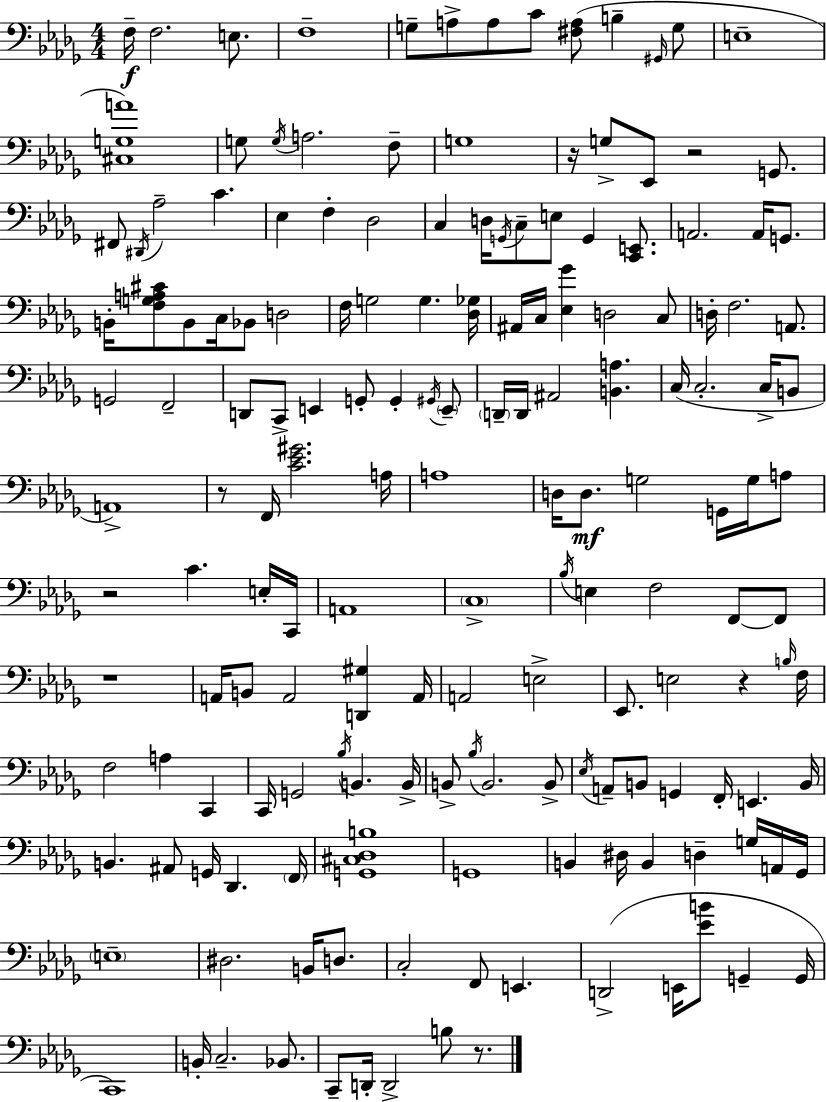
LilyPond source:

{
  \clef bass
  \numericTimeSignature
  \time 4/4
  \key bes \minor
  f16--\f f2. e8. | f1-- | g8-- a8-> a8 c'8 <fis a>8( b4-- \grace { gis,16 } g8 | e1-- | \break <cis g a'>1) | g8 \acciaccatura { g16 } a2. f8-- | g1 | r16 g8-> ees,8 r2 g,8. | \break fis,8 \acciaccatura { dis,16 } aes2-- c'4. | ees4 f4-. des2 | c4 d16 \acciaccatura { g,16 } c8-- e8 g,4 <c, e,>8. | a,2. a,16 g,8. | \break b,16-. <f g a cis'>8 b,8 c16 bes,8 d2 | f16 g2 g4. <des ges>16 | ais,16 c16 <ees ges'>4 d2 c8 | d16-. f2. a,8. | \break g,2 f,2-- | d,8 c,8-> e,4 g,8-. g,4-. \acciaccatura { gis,16 } \parenthesize e,8-- | \parenthesize d,16-- d,16 ais,2 <b, a>4. | c16( c2.-. c16-> b,8 | \break a,1->) | r8 f,16 <c' ees' gis'>2. a16 | a1 | d16 d8.\mf g2 g,16 g16 a8 | \break r2 c'4. e16-. c,16 | a,1 | \parenthesize c1-> | \acciaccatura { bes16 } e4 f2 f,8~ f,8 | \break r1 | a,16 b,8 a,2 <d, gis>4 a,16 | a,2 e2-> | ees,8. e2 r4 \grace { b16 } f16 | \break f2 a4 c,4 | c,16 g,2 \acciaccatura { bes16 } b,4. b,16-> | b,8-> \acciaccatura { bes16 } b,2. b,8-> | \acciaccatura { ees16 } a,8-- b,8 g,4 f,16-. e,4. b,16 | \break b,4. ais,8 g,16 des,4. \parenthesize f,16 | <g, cis des b>1 | g,1 | b,4 dis16 b,4 d4-- g16 a,16 ges,16 | \break \parenthesize e1-- | dis2. b,16 d8. | c2-. f,8 e,4. | d,2->( e,16 <ees' b'>8 g,4-- g,16 | \break c,1) | b,16-. c2.-- bes,8. | c,8-- d,16-. d,2-> b8 r8. | \bar "|."
}